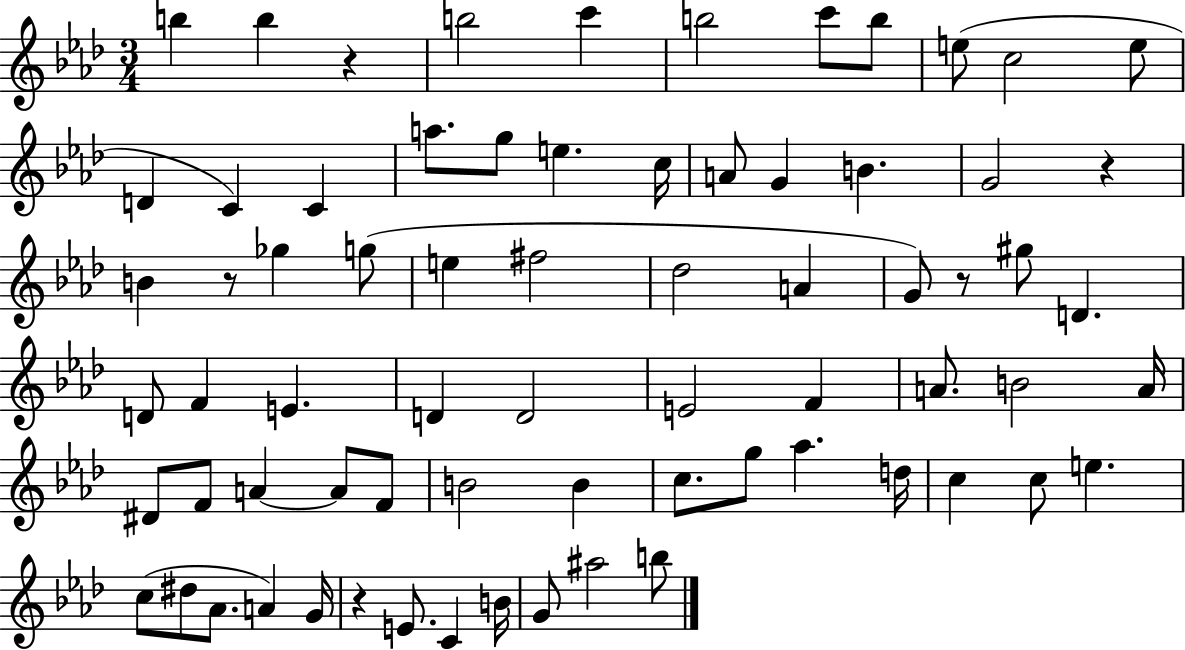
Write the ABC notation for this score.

X:1
T:
M:3/4
L:1/8
K:Ab
=b2 =b2 z2 | =b4 c'2 | =b4 c' =b | (=e c4 =e |
=D2 C2) C2 | =a3/2 g =e3 c/2 | =A G2 =B3 | G4 z2 |
=B2 z _g2 (=g | =e2 ^f4 | d4 =A2 | G) z ^g =D3 |
=D F2 =E3 | =D2 =D4 | =E4 F2 | =A3/2 =B4 =A/2 |
^D F =A2- =A F | =B4 =B2 | c3/2 g a3 =d/2 | c2 c =e3 |
(c ^d A3/2 =A2) G/2 | z2 =E3/2 C2 =B/2 | G ^a4 =b |]